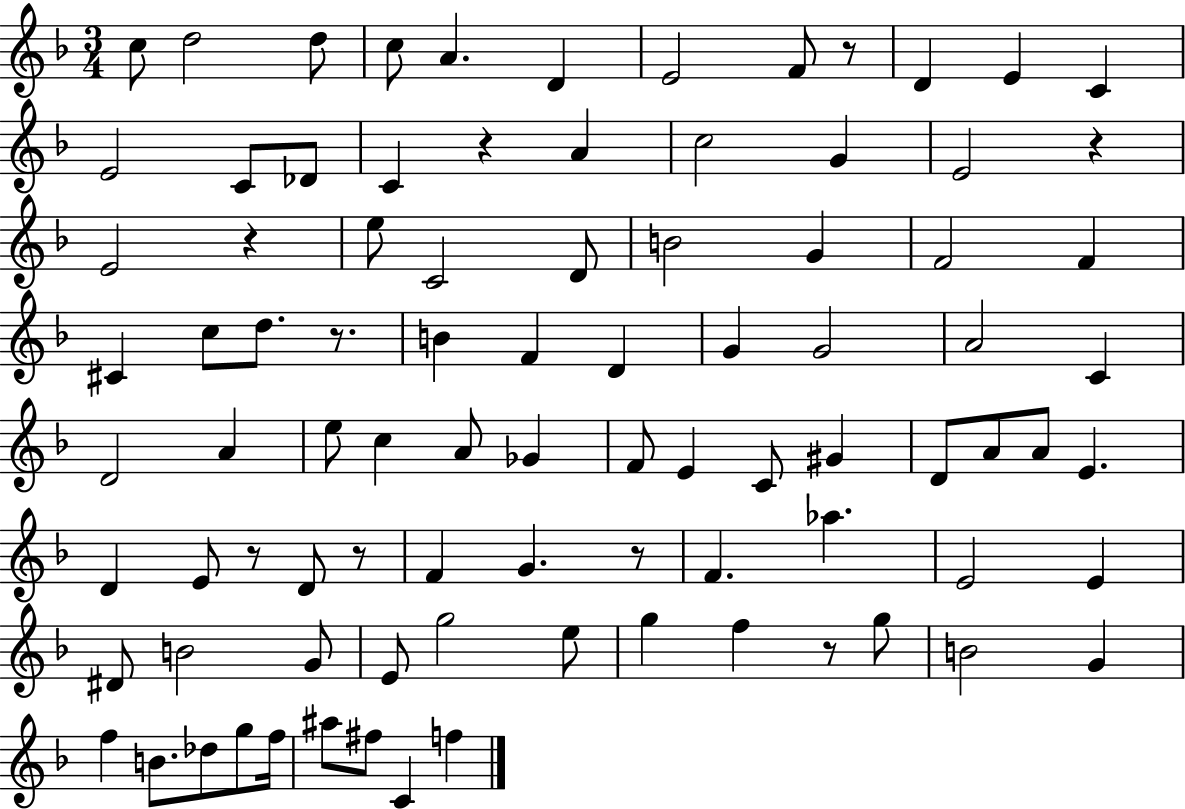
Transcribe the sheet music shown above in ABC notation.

X:1
T:
M:3/4
L:1/8
K:F
c d4 d | c A3 D2 | E4 F z | D2 E2 C2 |
E4 C _D | C2 z2 A2 | c4 G2 | E4 z2 |
E4 z2 | e C4 D | =B4 G2 | F4 F2 |
^C2 =c d3/2 z3/2 | =B2 F2 D2 | G2 G4 | A4 C2 |
D4 A2 | e c2 A _G2 | F E2 C ^G2 | D A A E3 |
D2 E z D z | F2 G3 z | F3 _a3 | E4 E2 |
^D =B4 G | E g4 e | g2 f2 z g | =B4 G2 |
f2 =B3/2 _d g f/2 | ^a ^f C2 =f2 |]